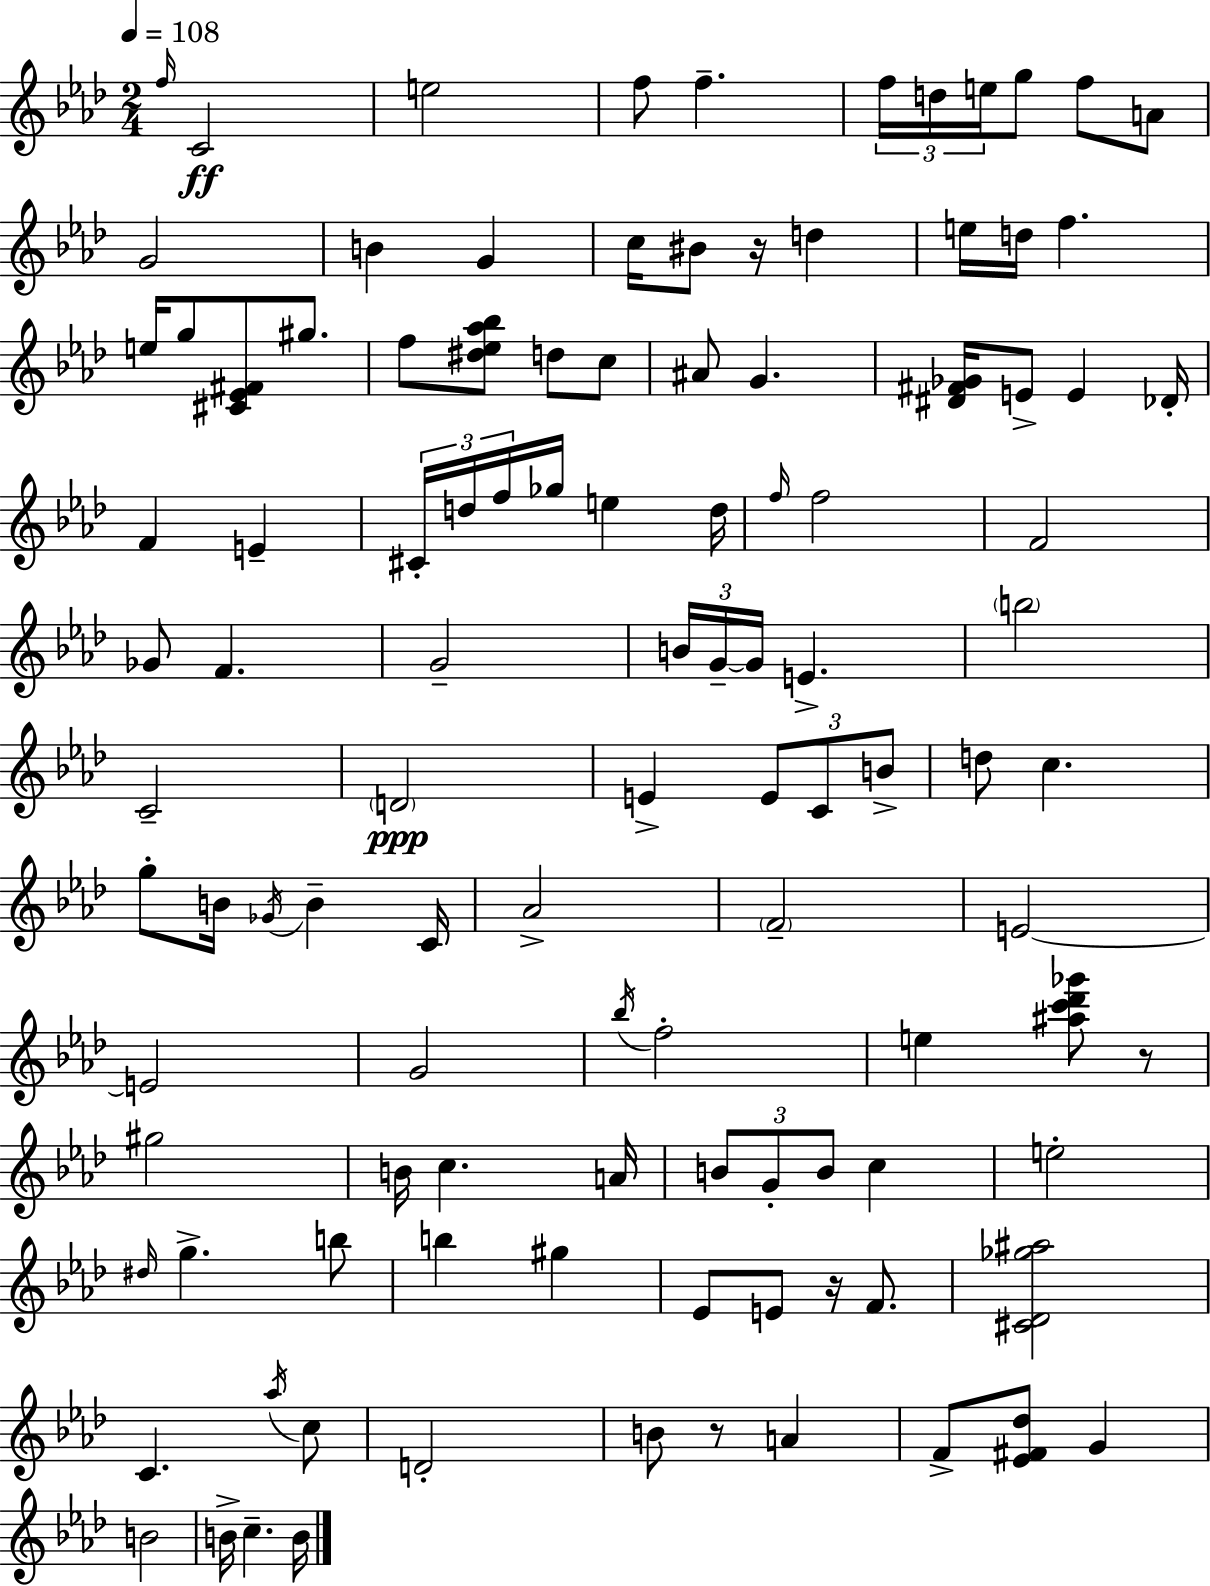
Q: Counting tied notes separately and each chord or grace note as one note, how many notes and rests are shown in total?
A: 110